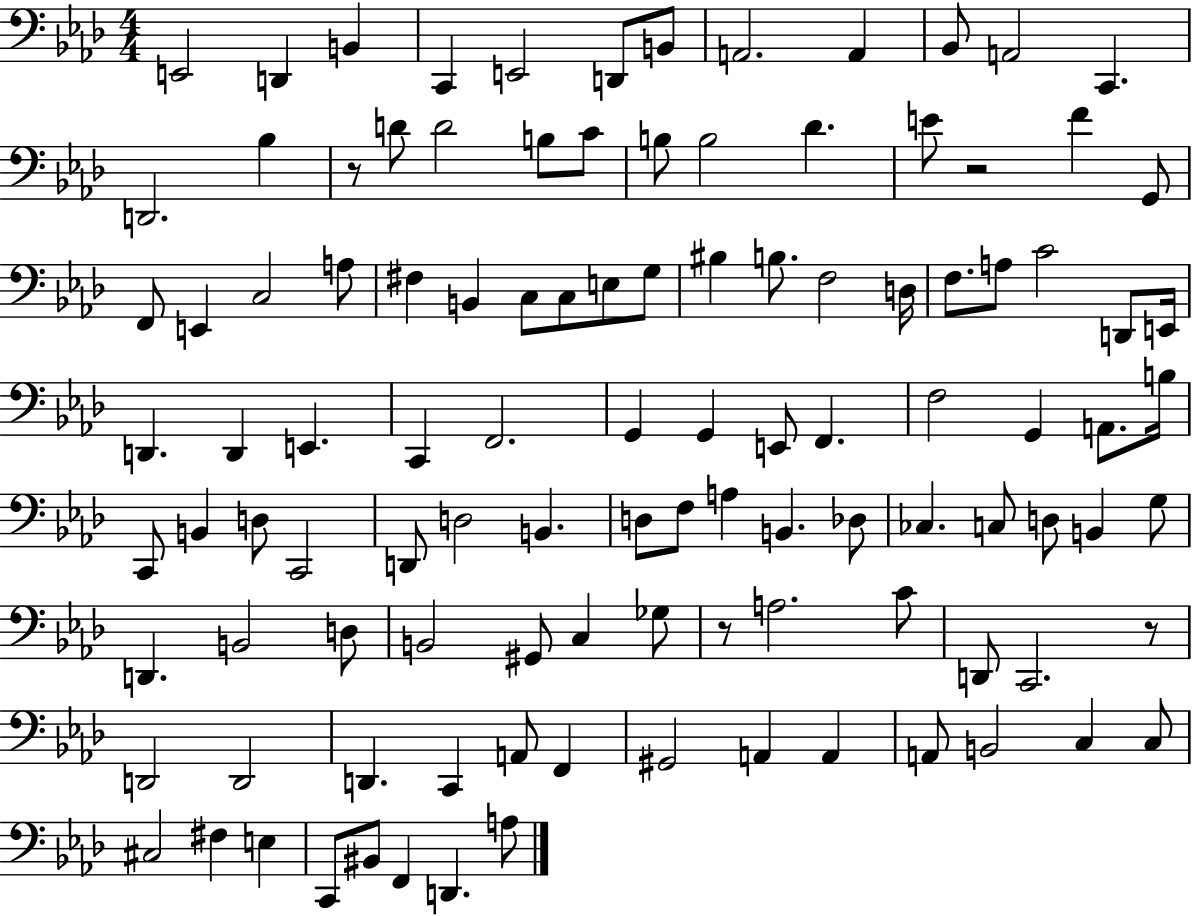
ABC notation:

X:1
T:
M:4/4
L:1/8
K:Ab clef=bass
=E,,4 =D,,2 =B,,2 | C,,2 =E,,4 =D,, =B,, | =A,,6 =A,,2 | B,, =A,,4 C,,3 |
=D,,6 B,2 | z =D =D4 =B, C | =B, =B,4 D3 | =E z4 F2 G,, |
F,, =E,,2 C,4 =A, | ^F,2 =B,,2 C, C, =E, G, | ^B,2 =B,3/2 F,4 =D,/2 | F,3/2 =A, C4 =D,, =E,,/2 |
=D,,3 =D,,2 =E,,3 | C,,2 F,,6 | G,,2 G,,2 =E,, F,,3 | F,4 G,,2 =A,,3/2 =B,/2 |
C,, =B,,2 =D, C,,4 | =D,, =D,4 =B,,3 | =D, F, =A,2 =B,,3 _D, | _C,3 =C, =D, =B,,2 G, |
=D,,3 =B,,4 =D, | =B,,4 ^G,, C,2 _G, | z =A,6 C | =D,, C,,6 z |
=D,,4 =D,,4 | =D,,3 C,,2 =A,, F,,2 | ^G,,4 =A,,2 =A,,2 | =A,, =B,,4 C,2 C, |
^C,4 ^F,2 =E,2 | C,, ^B,, F,,2 =D,,3 =A, |]